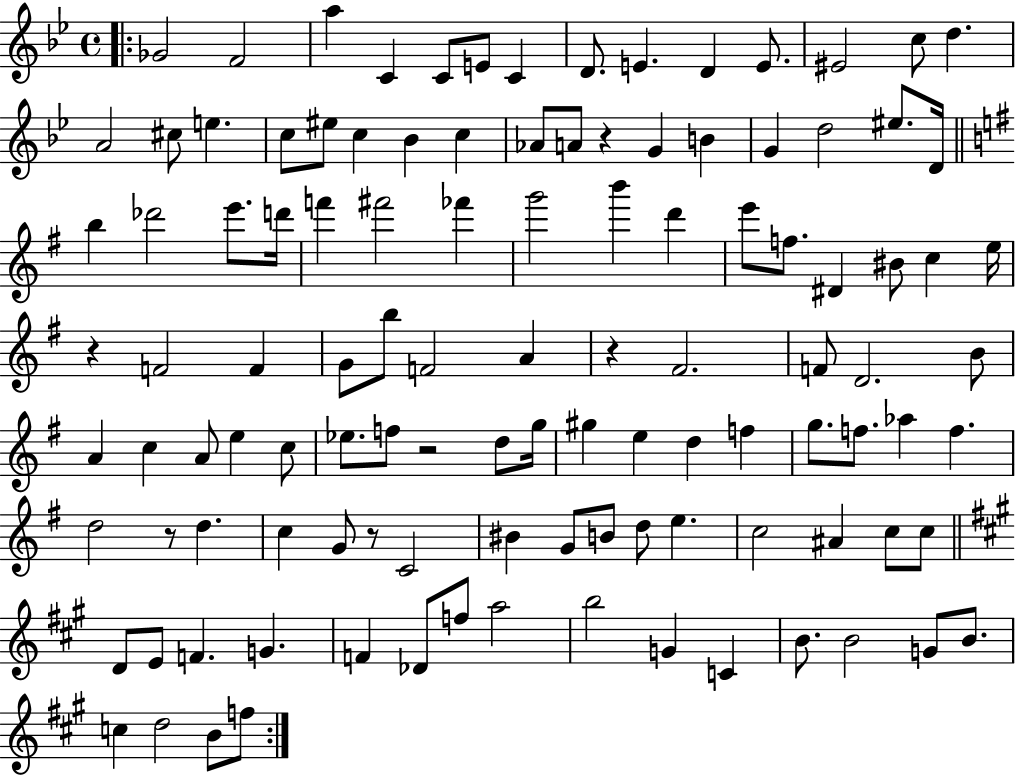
{
  \clef treble
  \time 4/4
  \defaultTimeSignature
  \key bes \major
  \repeat volta 2 { \bar ".|:" ges'2 f'2 | a''4 c'4 c'8 e'8 c'4 | d'8. e'4. d'4 e'8. | eis'2 c''8 d''4. | \break a'2 cis''8 e''4. | c''8 eis''8 c''4 bes'4 c''4 | aes'8 a'8 r4 g'4 b'4 | g'4 d''2 eis''8. d'16 | \break \bar "||" \break \key g \major b''4 des'''2 e'''8. d'''16 | f'''4 fis'''2 fes'''4 | g'''2 b'''4 d'''4 | e'''8 f''8. dis'4 bis'8 c''4 e''16 | \break r4 f'2 f'4 | g'8 b''8 f'2 a'4 | r4 fis'2. | f'8 d'2. b'8 | \break a'4 c''4 a'8 e''4 c''8 | ees''8. f''8 r2 d''8 g''16 | gis''4 e''4 d''4 f''4 | g''8. f''8. aes''4 f''4. | \break d''2 r8 d''4. | c''4 g'8 r8 c'2 | bis'4 g'8 b'8 d''8 e''4. | c''2 ais'4 c''8 c''8 | \break \bar "||" \break \key a \major d'8 e'8 f'4. g'4. | f'4 des'8 f''8 a''2 | b''2 g'4 c'4 | b'8. b'2 g'8 b'8. | \break c''4 d''2 b'8 f''8 | }
}